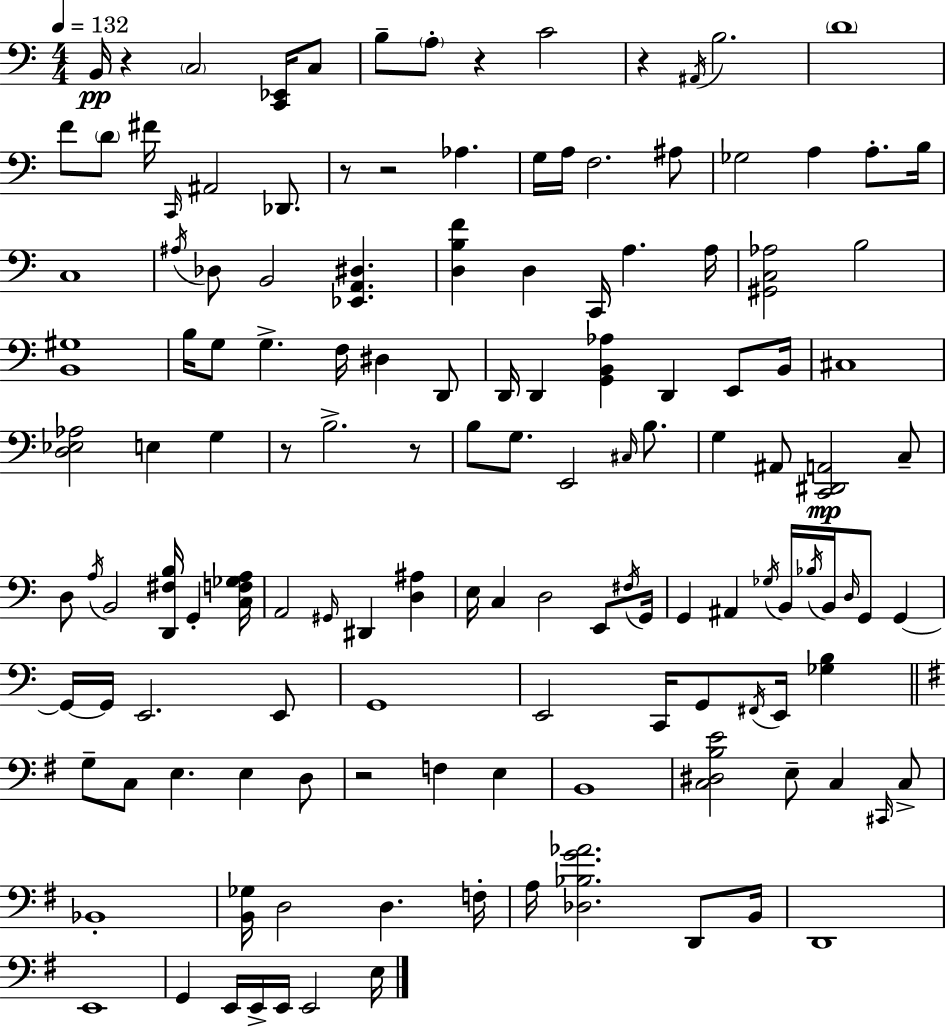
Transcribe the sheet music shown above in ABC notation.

X:1
T:
M:4/4
L:1/8
Q:1/4=132
K:Am clef=bass
!pp!B,,/2 z2 C,4 [C,,_E,,]/2 C, | !tenuto!B, .A, z2 C4 | z2 {/^A,,/2} B,6 | D8 |
F D ^F/2 {C,,/2} ^A,,4 _D,,3/2 | z z4 _A,3 | G,/2 A,/2 F,6 ^A, | _G,4 A,2 .A,3/2 B,/2 |
C,8 | {/^A,/2} _D, B,,4 [_E,,=A,,^D,]3 | [D,B,F]2 D,2 C,,/2 A,3 A,/2 | [^G,,C,_A,]4 B,4 |
[B,,^G,]8 | B,/2 G, !accent!G,3 F,/2 ^D,2 =D,, | D,,/2 D,,2 [G,,B,,_A,]2 D,,2 E,, B,,/2 | ^C,8 |
[D,_E,_A,]4 =E,2 G,2 | z !accent!B,6 z | B, G,3/2 E,,4 {^C,/2} B,3/2 | G,2 ^A,, !mp![C,,^D,,=A,,]4 !tenuto!C, |
D, {/A,/2} B,,4 [D,,^F,B,]/2 .G,,2 [C,=F,_G,A,]/2 | A,,4 {^G,,/2} ^D,,2 [=D,^A,]2 | E,/2 C,2 D,4 E,, {/^F,/2} G,,/2 | G,,2 ^A,,2 {/_G,/2} B,,/2 {/_B,/2} =B,,/2 {D,/2} =G,, =G,,2- |
G,,/2- G,,/2 E,,6 E,, | G,,8 | E,,4 C,,/2 G,, {/^F,,/2} E,,/2 [_G,B,]2 ||
K:G clef=bass
!tenuto!G, C, E,3 E,2 D, | z4 =F,2 E,2 | B,,8 | [C,^D,B,E]4 !tenuto!E, C,2 {^C,,/2} !accent!=C, |
._B,,8 | [B,,_G,]/2 D,4 D,3 .=F,/2 | A,/2 [_D,_B,G_A]6 =D,, =B,,/2 | D,,8 |
E,,8 | G,,2 E,,/2 !accent!E,,/2 E,,/2 E,,4 E,/2 |]